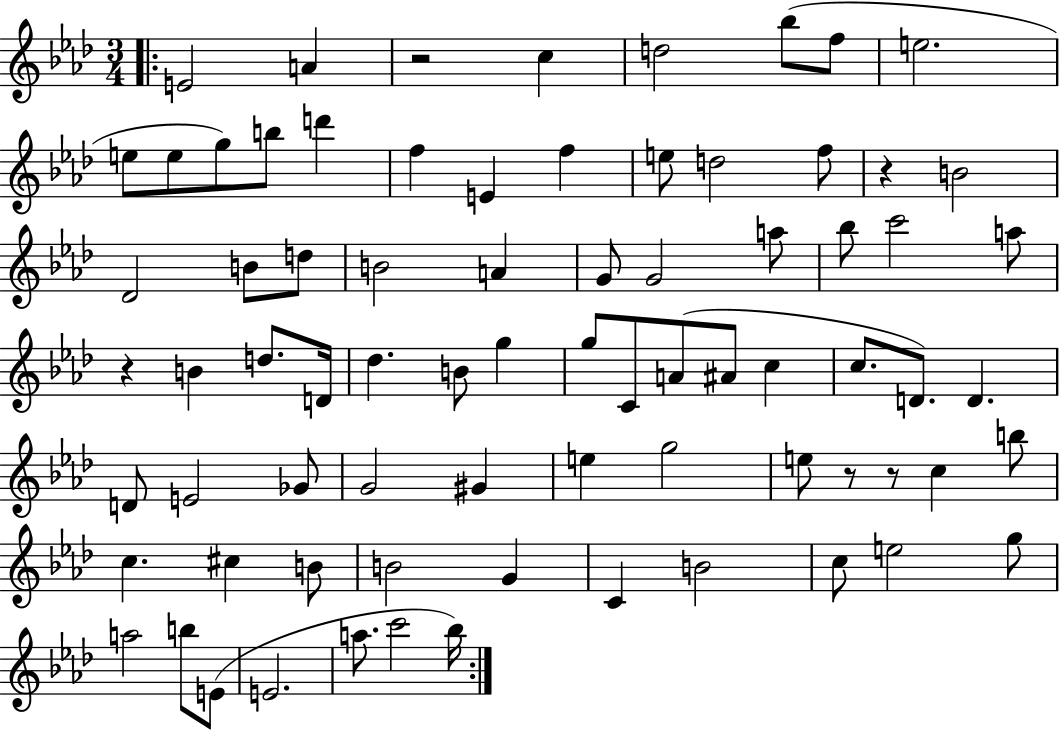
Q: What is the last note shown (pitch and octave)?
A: Bb5